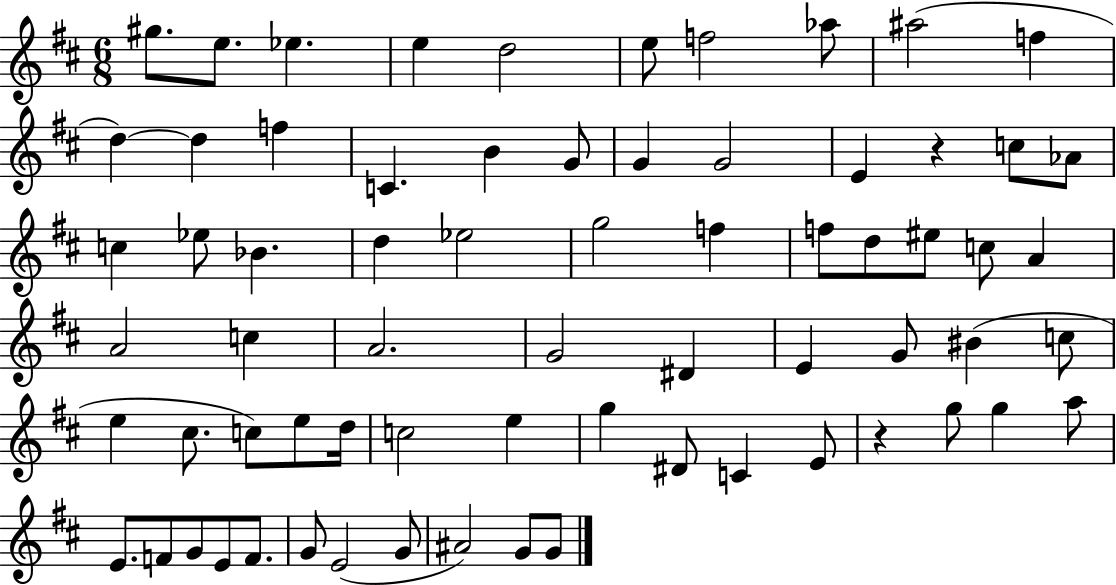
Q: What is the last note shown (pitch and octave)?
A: G4